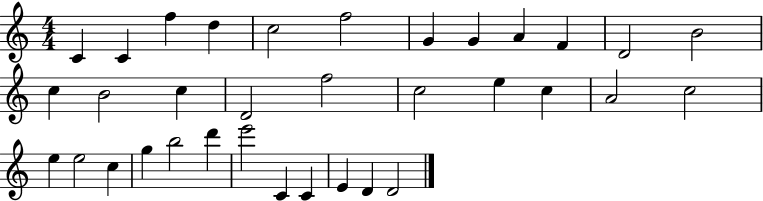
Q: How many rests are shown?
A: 0